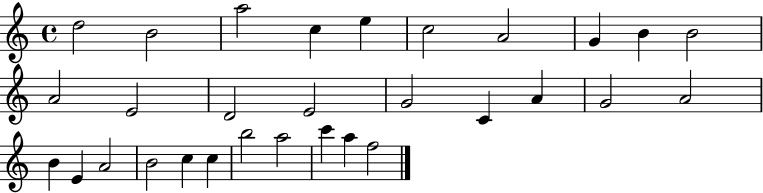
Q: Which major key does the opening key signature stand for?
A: C major